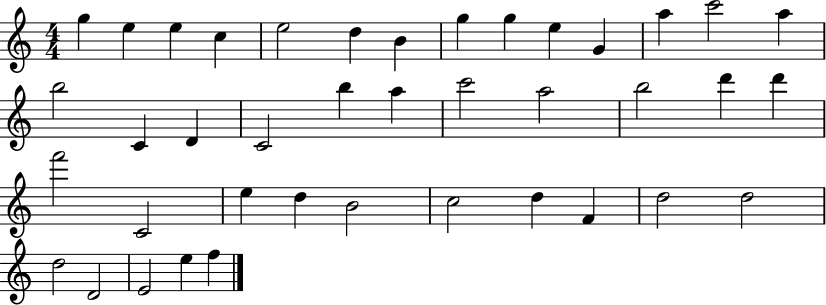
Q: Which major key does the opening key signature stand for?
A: C major